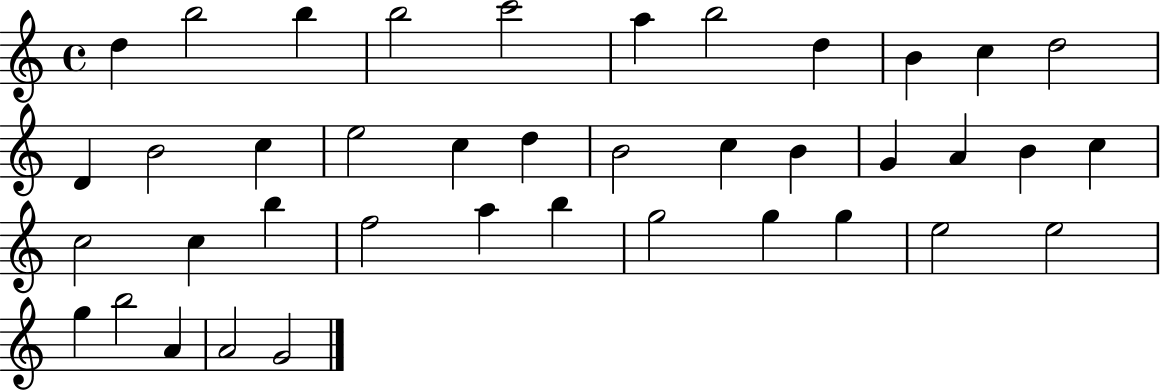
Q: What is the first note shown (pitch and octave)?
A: D5